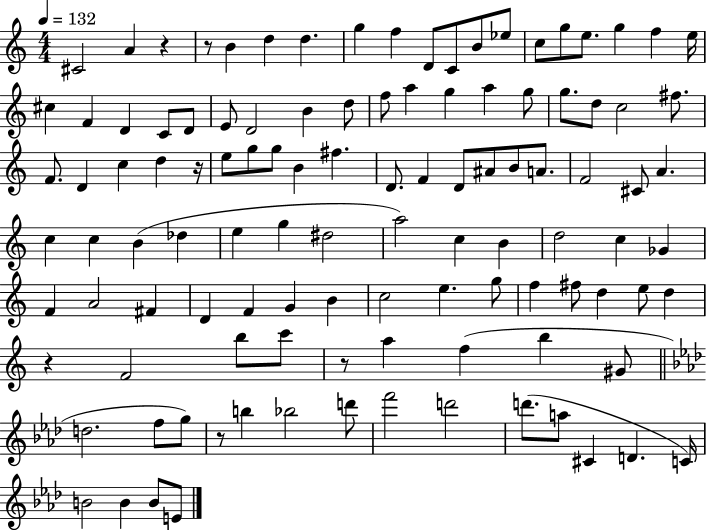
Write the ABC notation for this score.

X:1
T:
M:4/4
L:1/8
Q:1/4=132
K:C
^C4 A2 z2 | z B2 d2 d3 | g2 f2 D C B _e | c g e3/2 g2 f2 e/2 |
^c2 F2 D2 =C D | E D4 B2 d | f a2 g2 a2 g | g3/2 d c4 ^f3/2 |
F3/2 D2 c2 d2 z/2 | e g g B2 ^f3 | D3/2 F2 D ^A B =A3/2 | F4 ^C A3 |
c2 c2 (B2 _d2 | e2 g2 ^d4 | a4) c2 B2 | d4 c2 _G2 |
F2 A4 ^F2 | D2 F2 G2 B2 | c4 e3 g | f2 ^f d2 e d2 |
z2 F4 b c' | z a2 (f2 b2 ^G ||
K:Fm
=d6 f g) | z =b2 _b4 =d' | f'4 =d'4 | (=d'3/2 =a ^C2 =D3 =C/2) |
=B4 =B2 =B =E |]